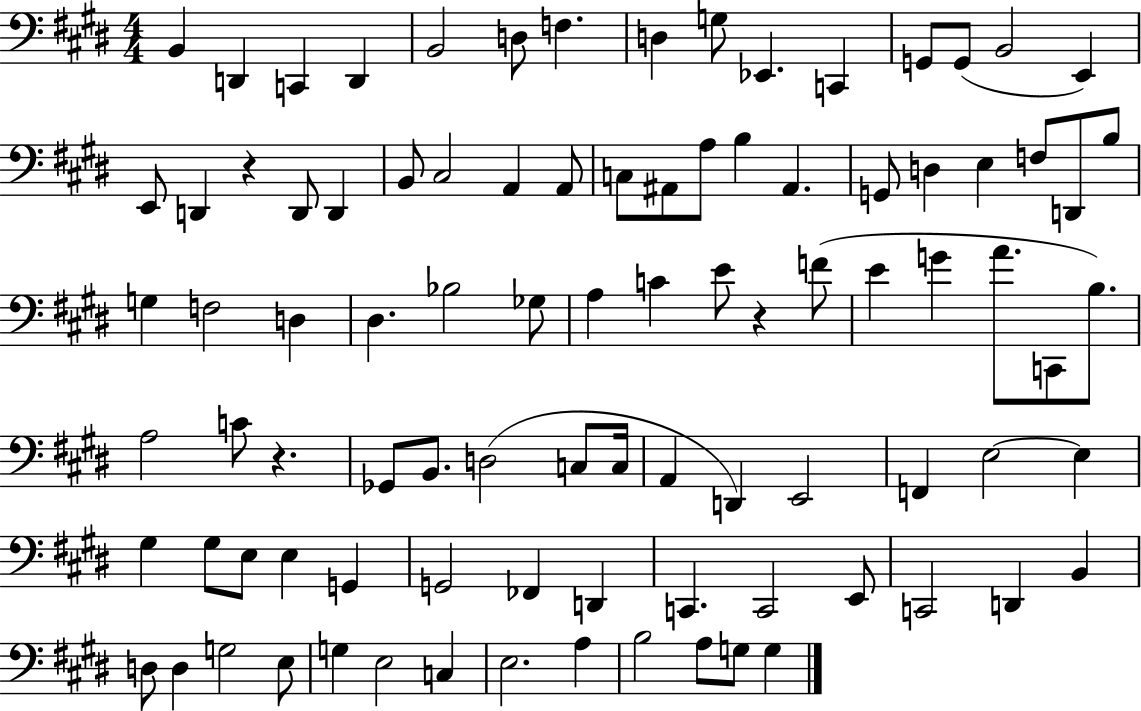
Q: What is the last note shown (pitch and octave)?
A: G3